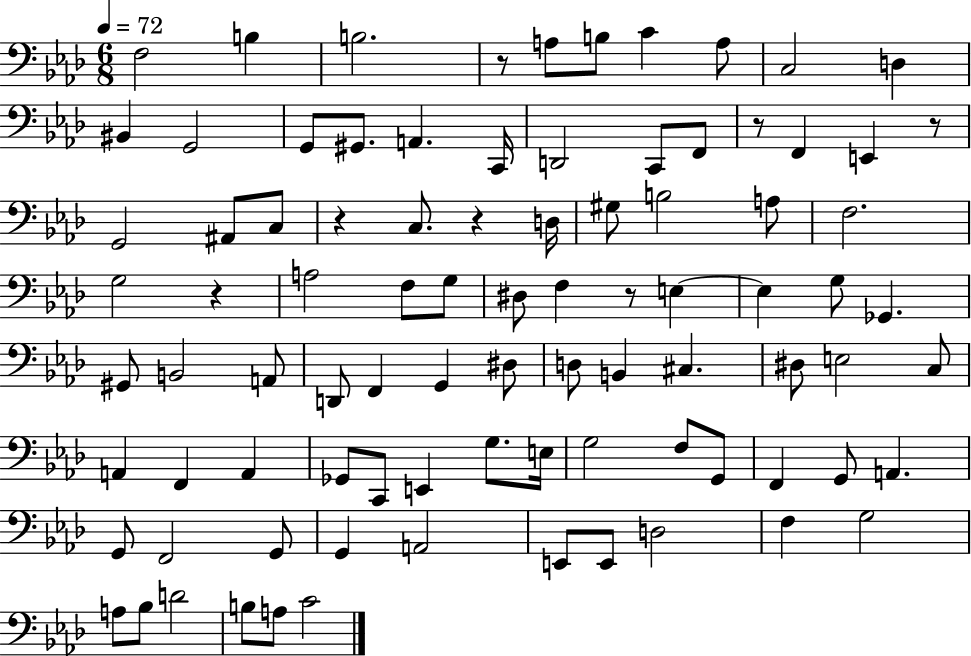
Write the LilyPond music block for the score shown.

{
  \clef bass
  \numericTimeSignature
  \time 6/8
  \key aes \major
  \tempo 4 = 72
  f2 b4 | b2. | r8 a8 b8 c'4 a8 | c2 d4 | \break bis,4 g,2 | g,8 gis,8. a,4. c,16 | d,2 c,8 f,8 | r8 f,4 e,4 r8 | \break g,2 ais,8 c8 | r4 c8. r4 d16 | gis8 b2 a8 | f2. | \break g2 r4 | a2 f8 g8 | dis8 f4 r8 e4~ | e4 g8 ges,4. | \break gis,8 b,2 a,8 | d,8 f,4 g,4 dis8 | d8 b,4 cis4. | dis8 e2 c8 | \break a,4 f,4 a,4 | ges,8 c,8 e,4 g8. e16 | g2 f8 g,8 | f,4 g,8 a,4. | \break g,8 f,2 g,8 | g,4 a,2 | e,8 e,8 d2 | f4 g2 | \break a8 bes8 d'2 | b8 a8 c'2 | \bar "|."
}